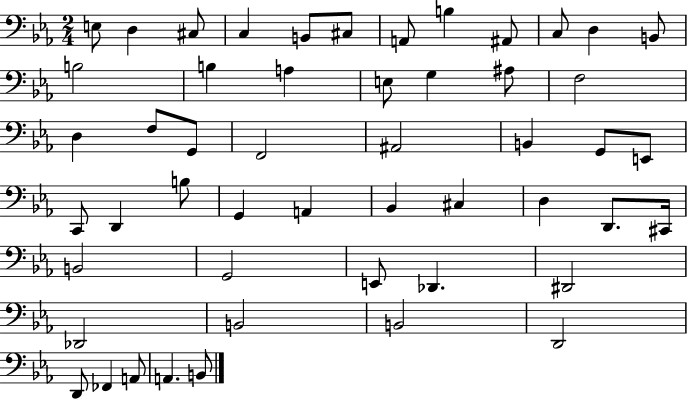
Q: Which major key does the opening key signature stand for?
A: Eb major